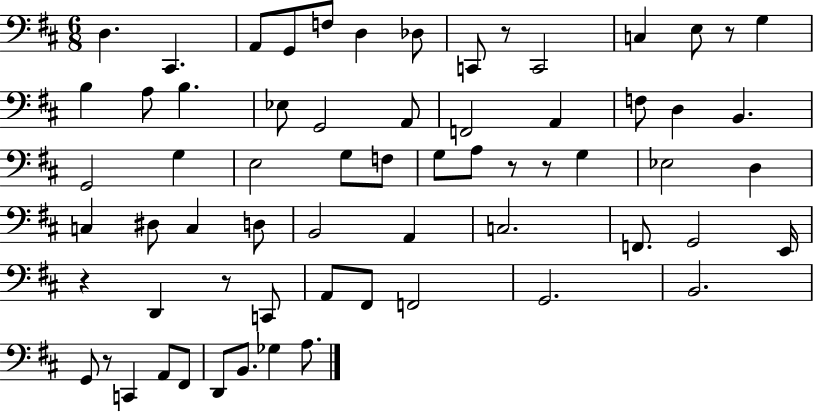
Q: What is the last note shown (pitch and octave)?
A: A3